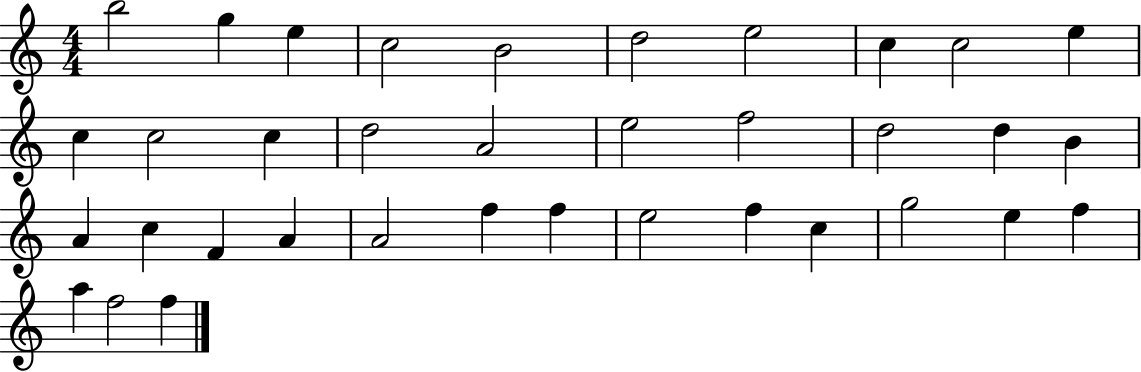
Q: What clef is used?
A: treble